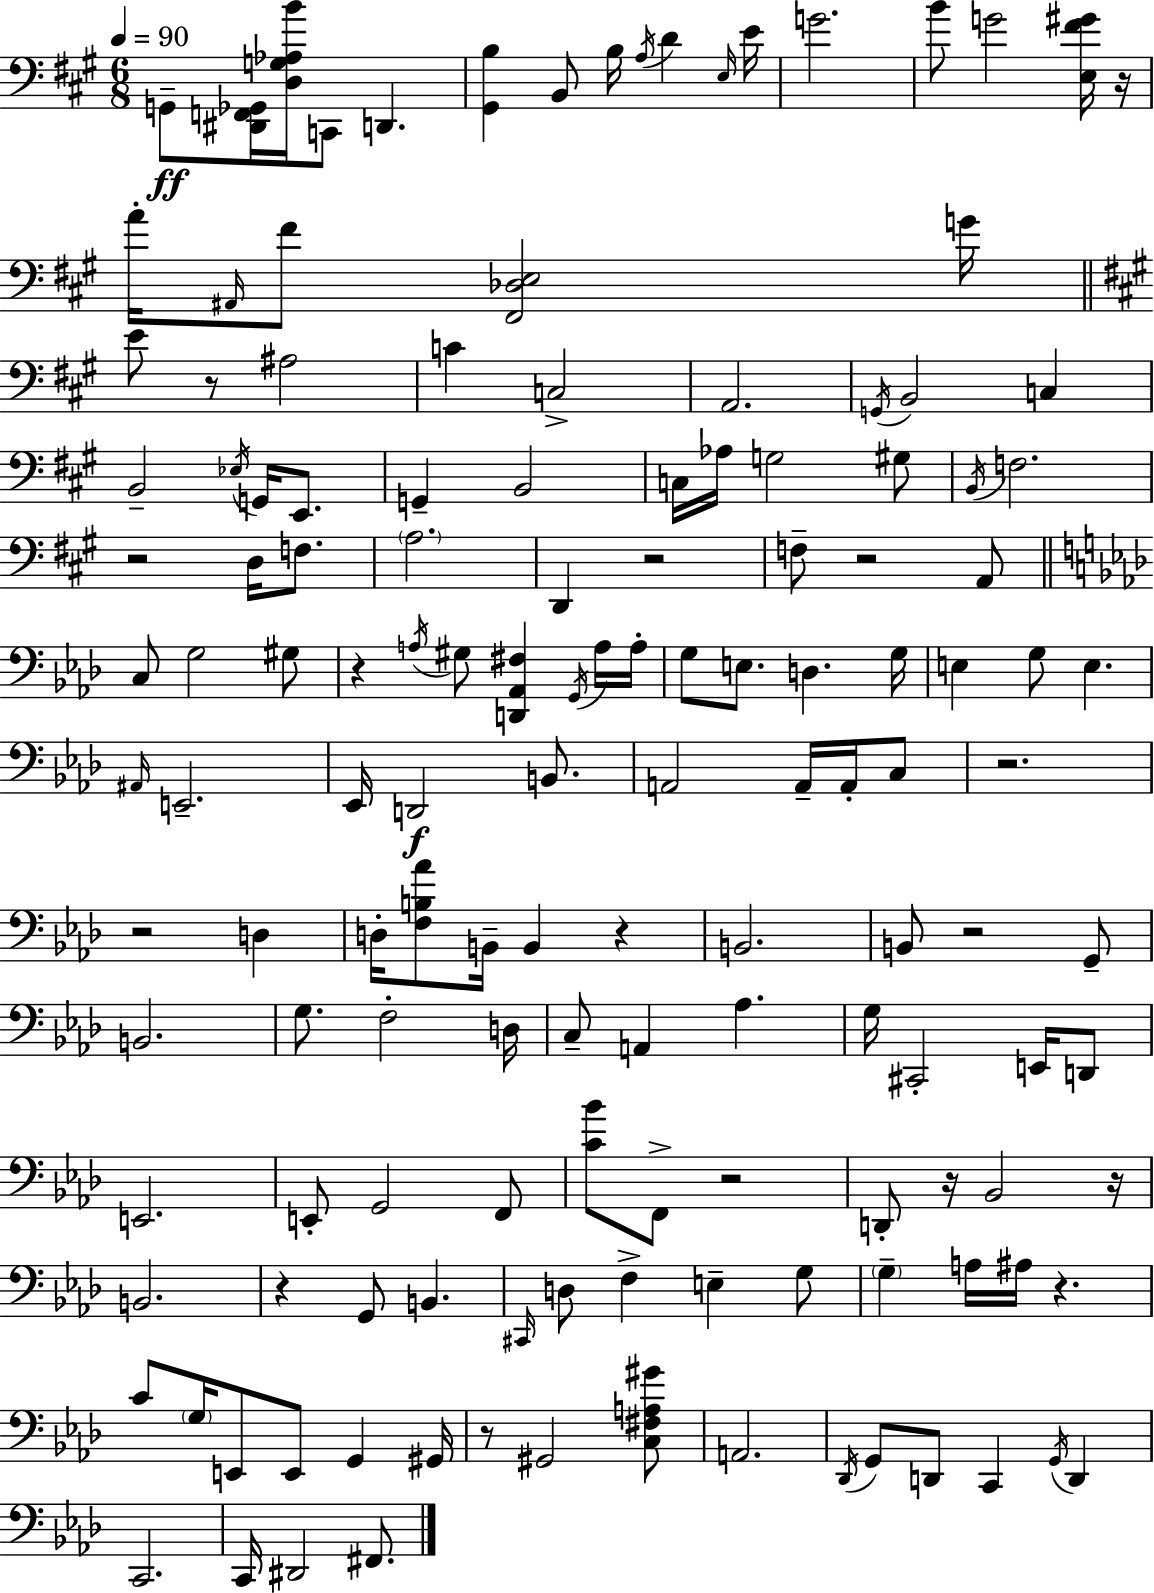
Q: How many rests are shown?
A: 16